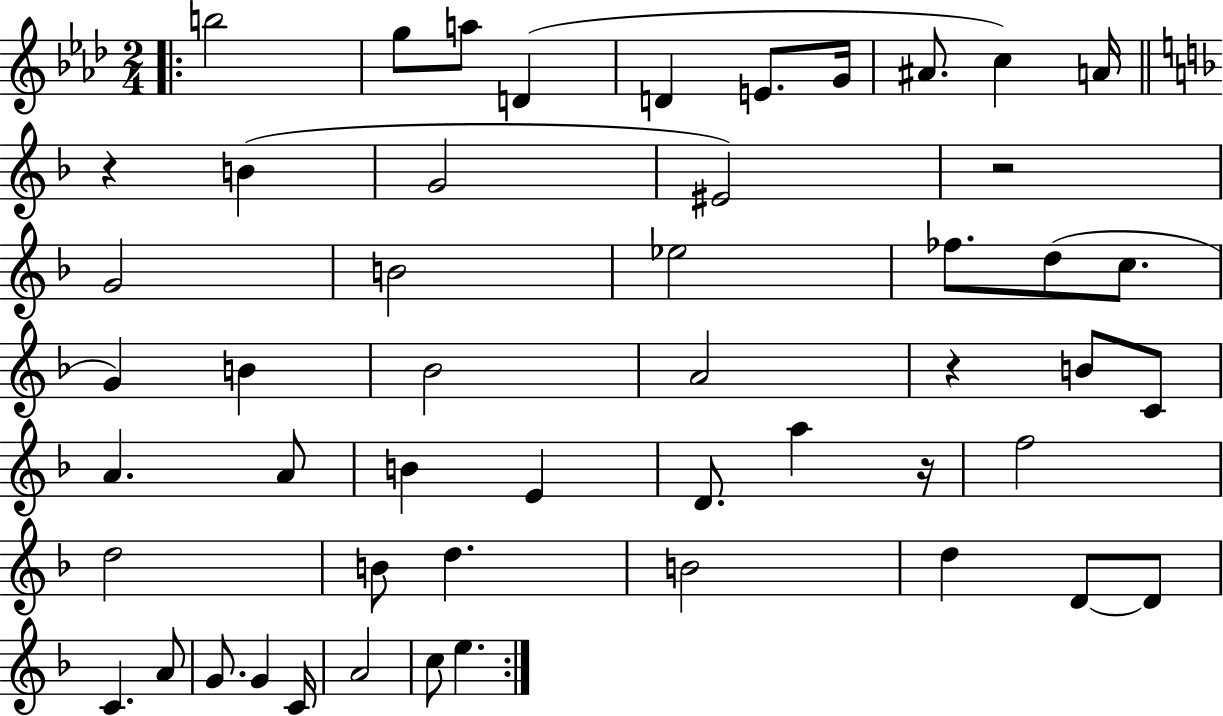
B5/h G5/e A5/e D4/q D4/q E4/e. G4/s A#4/e. C5/q A4/s R/q B4/q G4/h E#4/h R/h G4/h B4/h Eb5/h Fb5/e. D5/e C5/e. G4/q B4/q Bb4/h A4/h R/q B4/e C4/e A4/q. A4/e B4/q E4/q D4/e. A5/q R/s F5/h D5/h B4/e D5/q. B4/h D5/q D4/e D4/e C4/q. A4/e G4/e. G4/q C4/s A4/h C5/e E5/q.